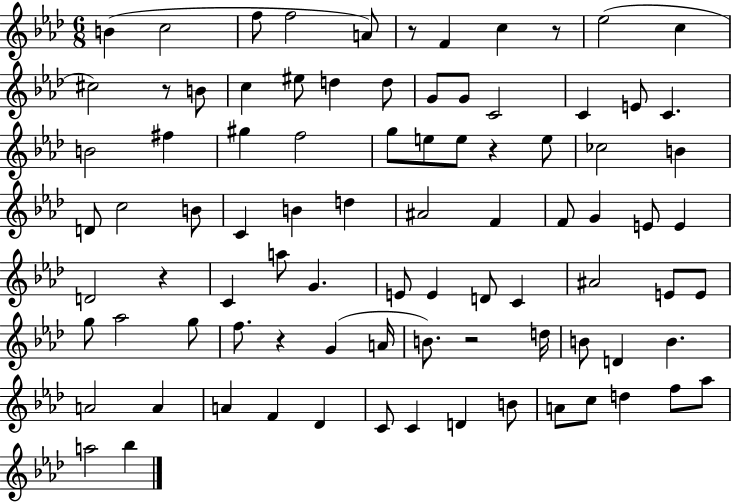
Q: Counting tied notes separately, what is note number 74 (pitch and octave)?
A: B4